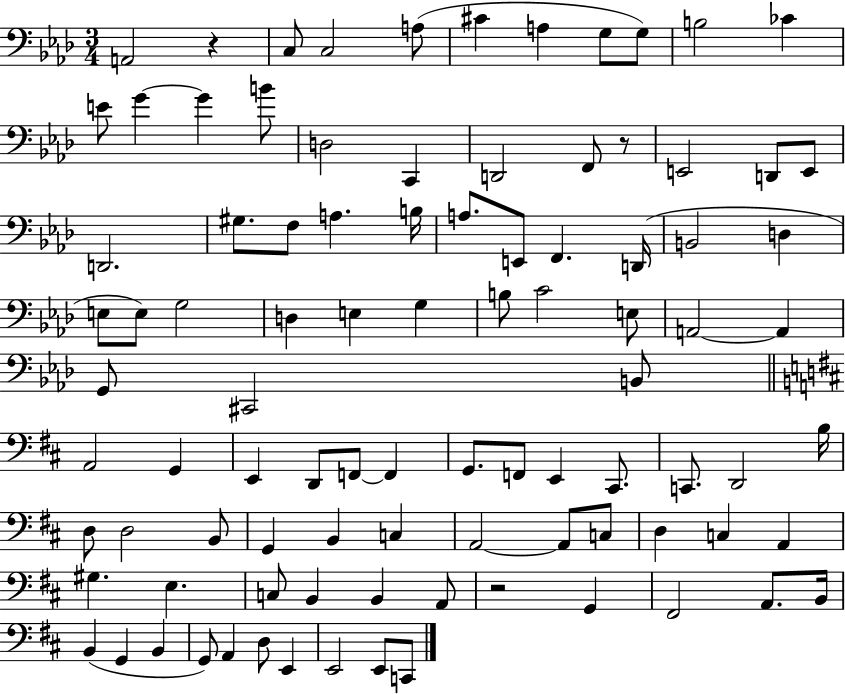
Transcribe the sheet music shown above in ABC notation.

X:1
T:
M:3/4
L:1/8
K:Ab clef=bass
=A,,4 z2 | C, C,4 (=A, | ^C2 =A,2 G, G,) | =B,4 _C2 |
=E G2- G2 =B | =D,4 C,,2 | =D,,4 F,, z | =E,,4 =D,, =E,, |
=D,,6 | ^G,3/2 F, =A,3 =B,/2 | =A,3/2 =E,, F,,3 (=D,,/2 | =B,,4 =D,2 |
=E, =E,) G,4 | =D,2 =E,2 G,2 | =B, C4 =E, | =A,,4- =A,,2 |
G,, ^C,,4 =B,, ||
K:Bm clef=bass
A,,4 G,,2 | E,,2 D,, =F,,- =F,,2 | G,,3/2 =F,, E,,2 C,,3/2 | =C,,3/2 D,,4 B,/2 |
D, D,4 B,, | G,,2 B,,2 =C,2 | A,,4- A,, =C, | D,2 =C,2 A,,2 |
^G,3 E,3 | =C, B,,2 B,,2 A,, | z4 G,,2 | F,,4 A,,3/2 B,,/2 |
(B,,2 G,,2 B,,2 | G,,) A,,2 D, E,,2 | E,,4 E,, =C,, |]